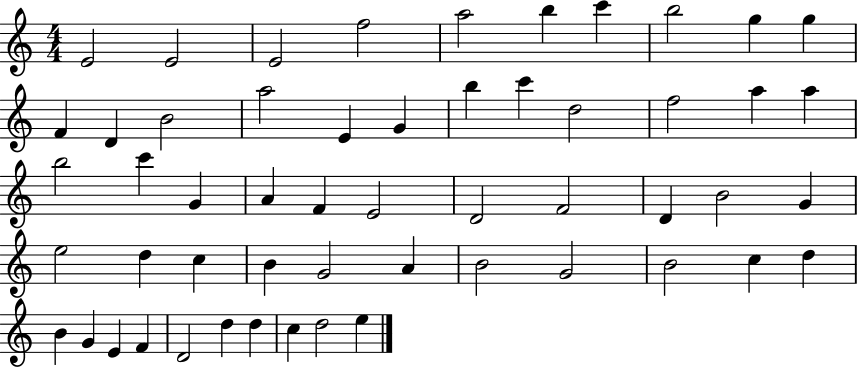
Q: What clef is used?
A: treble